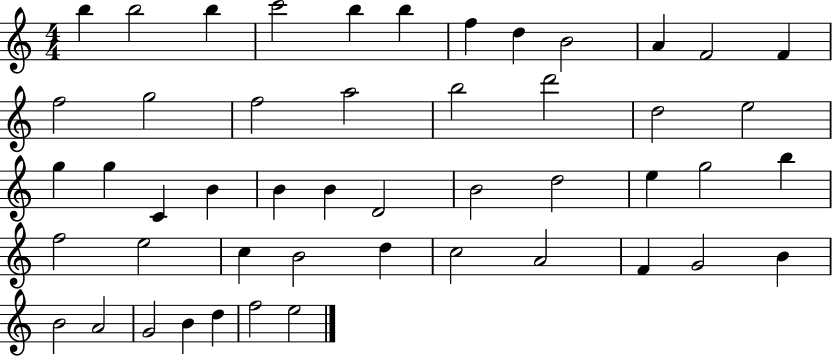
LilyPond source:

{
  \clef treble
  \numericTimeSignature
  \time 4/4
  \key c \major
  b''4 b''2 b''4 | c'''2 b''4 b''4 | f''4 d''4 b'2 | a'4 f'2 f'4 | \break f''2 g''2 | f''2 a''2 | b''2 d'''2 | d''2 e''2 | \break g''4 g''4 c'4 b'4 | b'4 b'4 d'2 | b'2 d''2 | e''4 g''2 b''4 | \break f''2 e''2 | c''4 b'2 d''4 | c''2 a'2 | f'4 g'2 b'4 | \break b'2 a'2 | g'2 b'4 d''4 | f''2 e''2 | \bar "|."
}